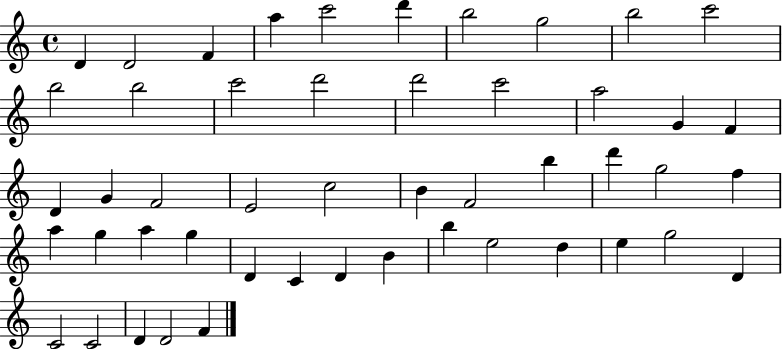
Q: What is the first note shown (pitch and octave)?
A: D4